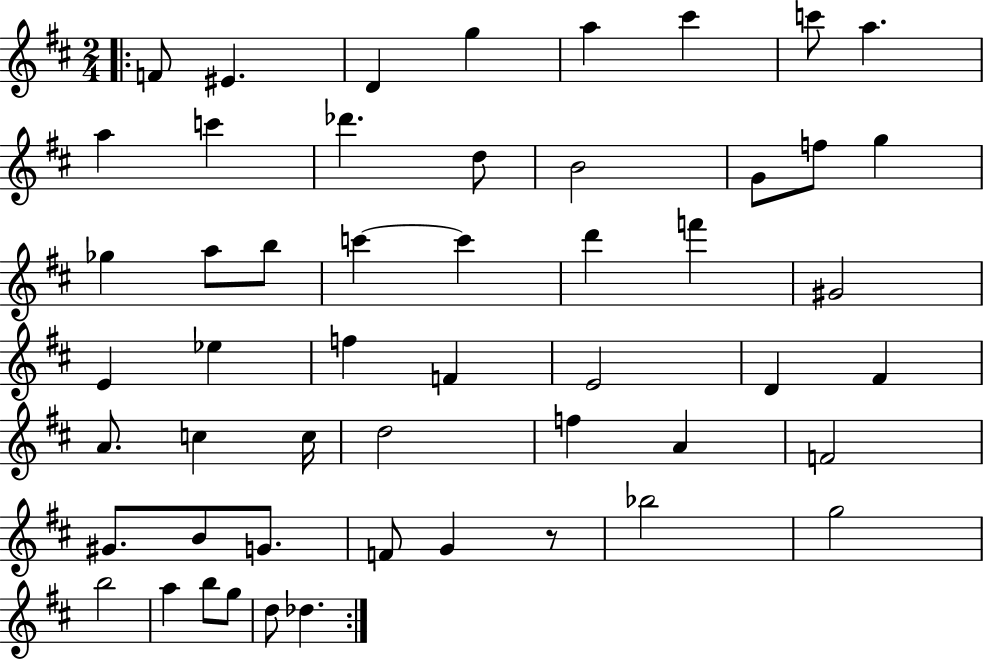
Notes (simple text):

F4/e E#4/q. D4/q G5/q A5/q C#6/q C6/e A5/q. A5/q C6/q Db6/q. D5/e B4/h G4/e F5/e G5/q Gb5/q A5/e B5/e C6/q C6/q D6/q F6/q G#4/h E4/q Eb5/q F5/q F4/q E4/h D4/q F#4/q A4/e. C5/q C5/s D5/h F5/q A4/q F4/h G#4/e. B4/e G4/e. F4/e G4/q R/e Bb5/h G5/h B5/h A5/q B5/e G5/e D5/e Db5/q.